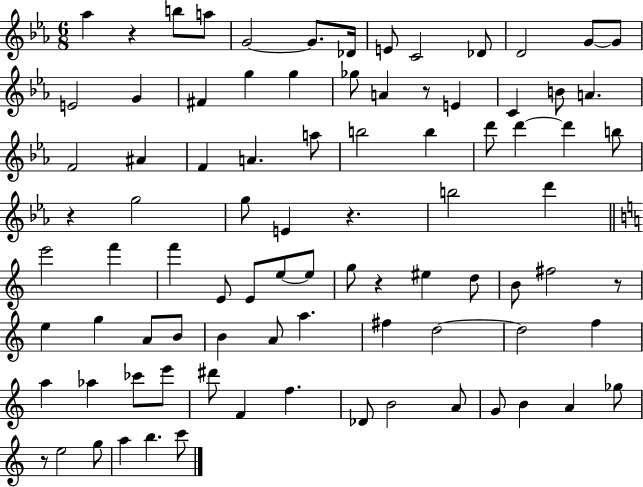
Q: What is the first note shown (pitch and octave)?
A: Ab5